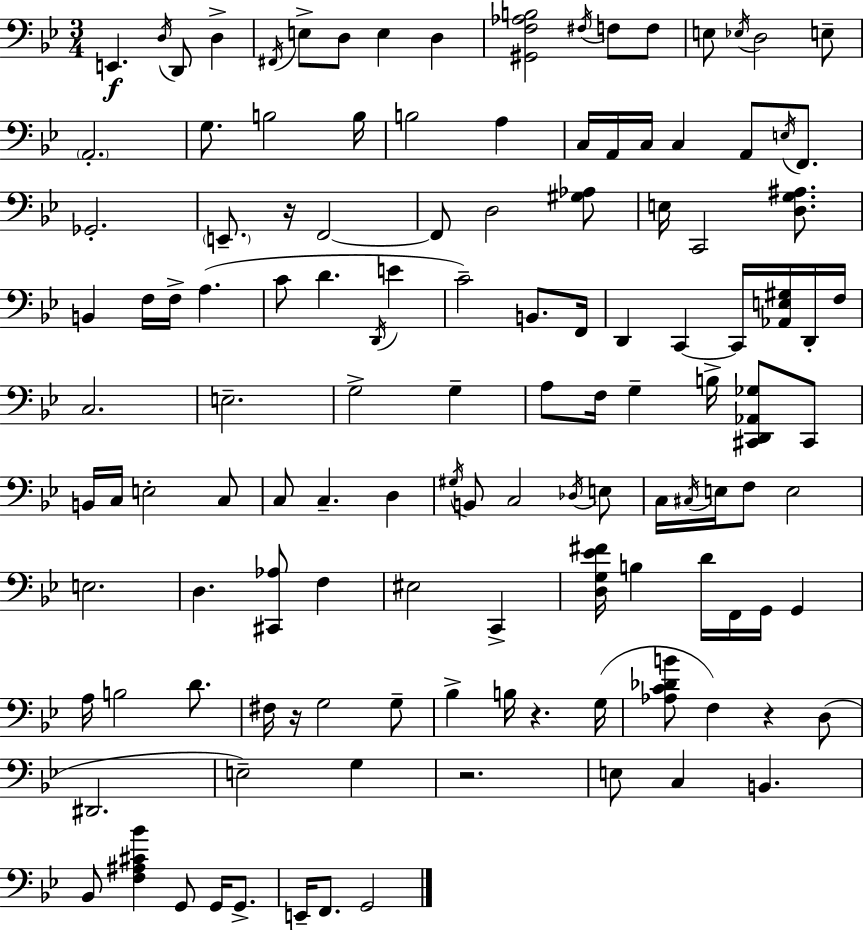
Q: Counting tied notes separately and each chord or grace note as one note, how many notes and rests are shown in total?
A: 126